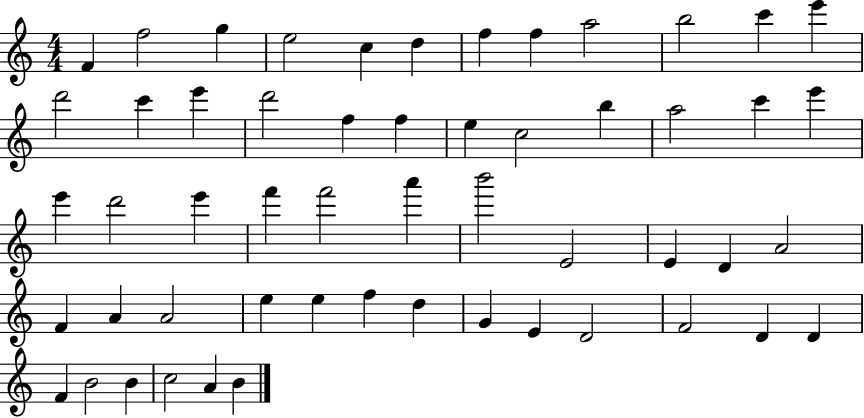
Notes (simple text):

F4/q F5/h G5/q E5/h C5/q D5/q F5/q F5/q A5/h B5/h C6/q E6/q D6/h C6/q E6/q D6/h F5/q F5/q E5/q C5/h B5/q A5/h C6/q E6/q E6/q D6/h E6/q F6/q F6/h A6/q B6/h E4/h E4/q D4/q A4/h F4/q A4/q A4/h E5/q E5/q F5/q D5/q G4/q E4/q D4/h F4/h D4/q D4/q F4/q B4/h B4/q C5/h A4/q B4/q